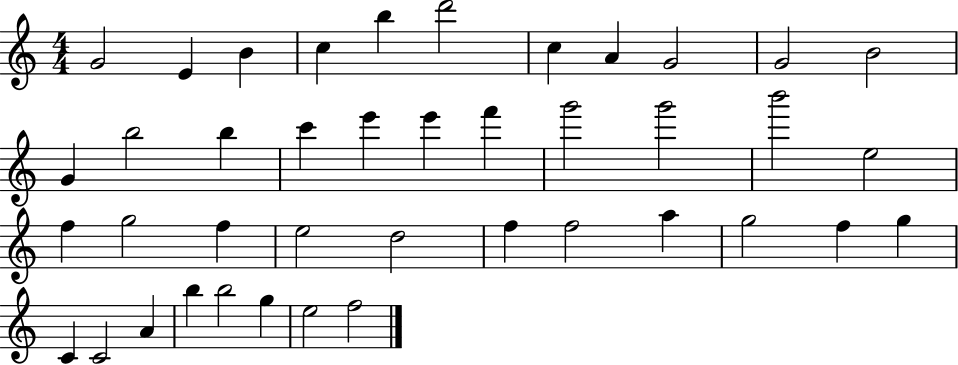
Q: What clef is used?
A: treble